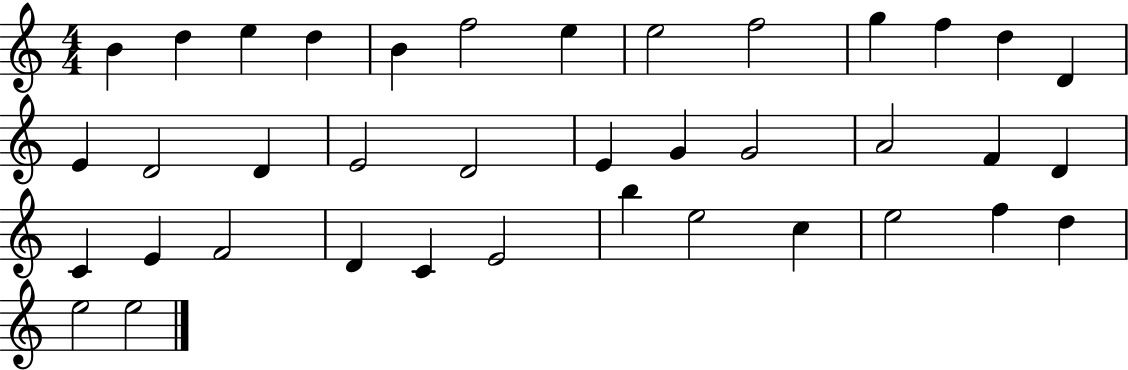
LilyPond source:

{
  \clef treble
  \numericTimeSignature
  \time 4/4
  \key c \major
  b'4 d''4 e''4 d''4 | b'4 f''2 e''4 | e''2 f''2 | g''4 f''4 d''4 d'4 | \break e'4 d'2 d'4 | e'2 d'2 | e'4 g'4 g'2 | a'2 f'4 d'4 | \break c'4 e'4 f'2 | d'4 c'4 e'2 | b''4 e''2 c''4 | e''2 f''4 d''4 | \break e''2 e''2 | \bar "|."
}